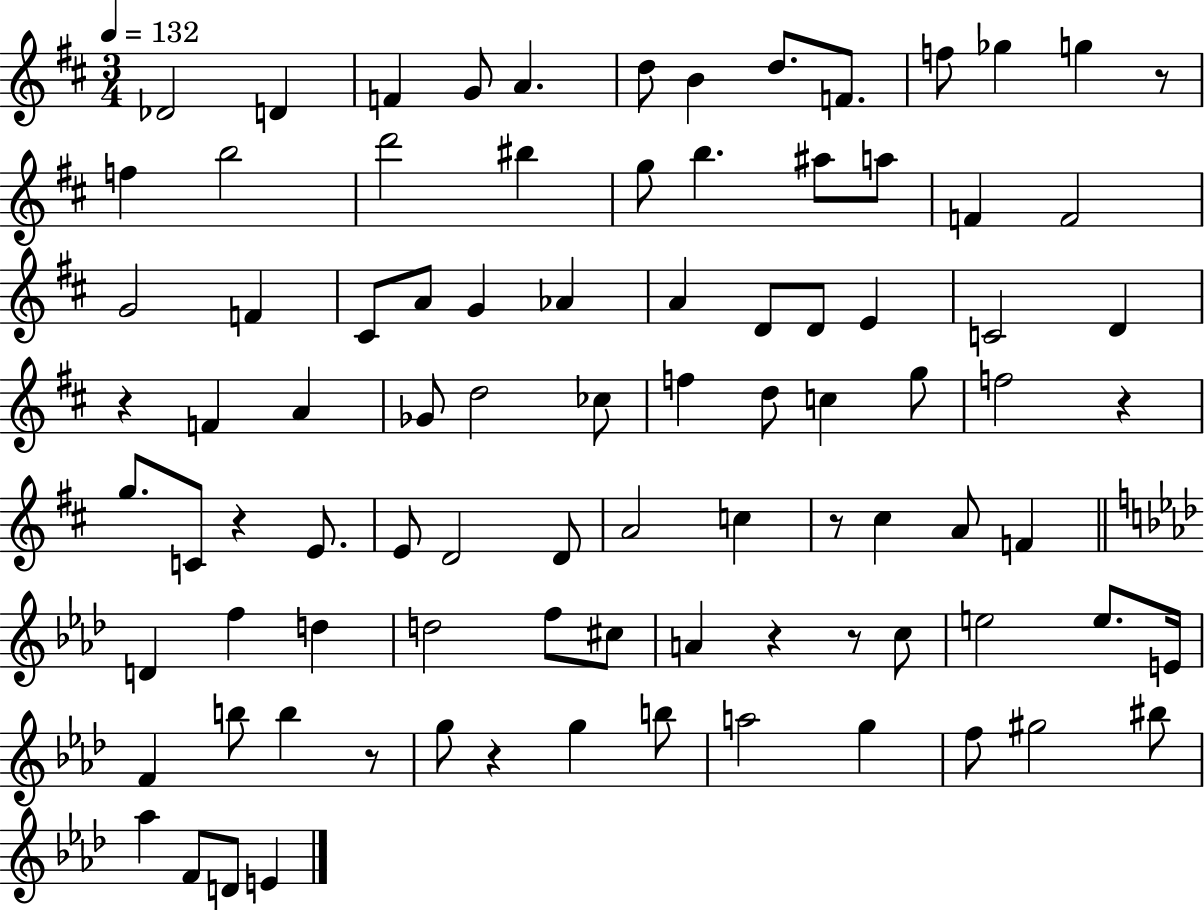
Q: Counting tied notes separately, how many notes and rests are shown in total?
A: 90